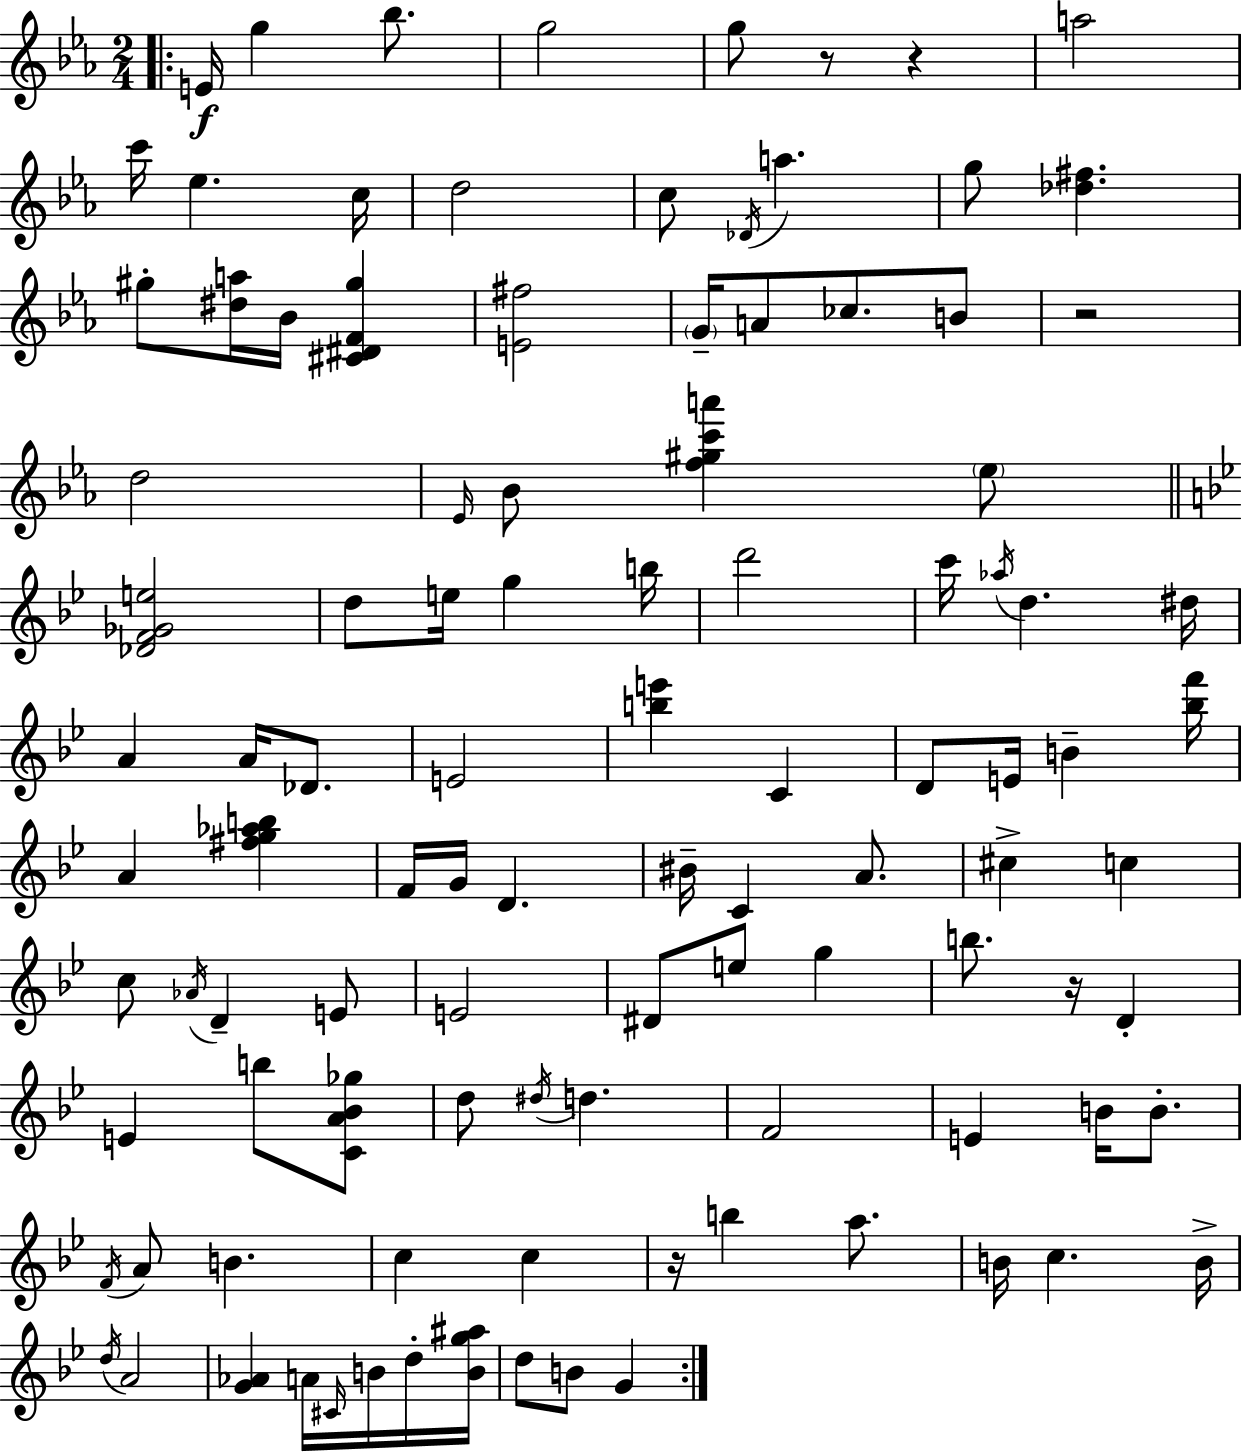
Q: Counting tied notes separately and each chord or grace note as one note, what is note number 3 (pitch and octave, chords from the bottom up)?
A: Bb5